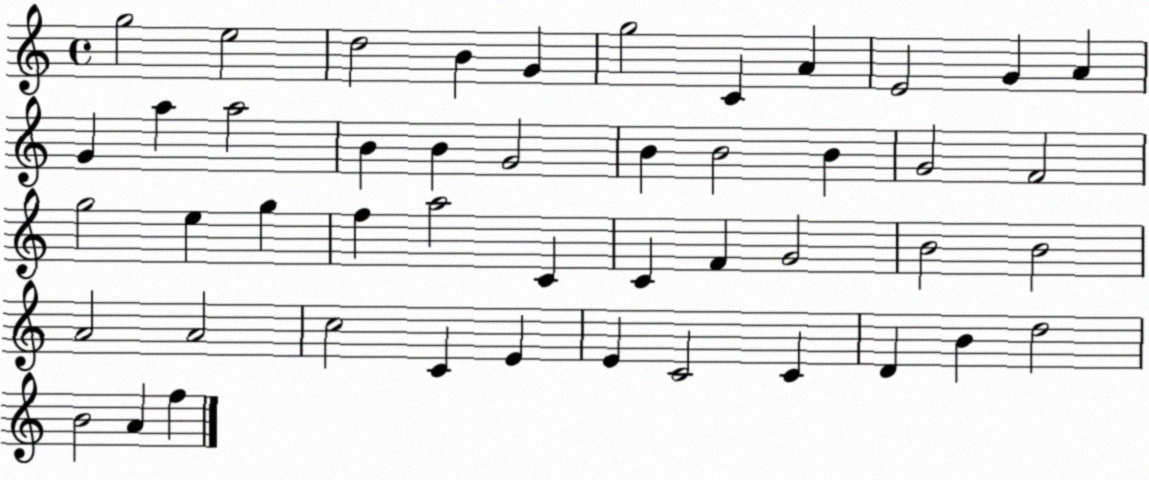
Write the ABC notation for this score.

X:1
T:
M:C
L:1/8
K:C
g4 e4 | d4 B2 G2 | g4 C2 A2 | E4 G2 A2 |
G2 a2 a4 | B2 B2 G4 | B2 B4 B2 | G4 F4 |
g4 e2 g2 | f2 a4 C2 | C2 F2 G4 | B4 B4 |
A4 A4 | c4 C2 E2 | E2 C4 C2 | D2 B2 d4 |
B4 A2 f2 |]